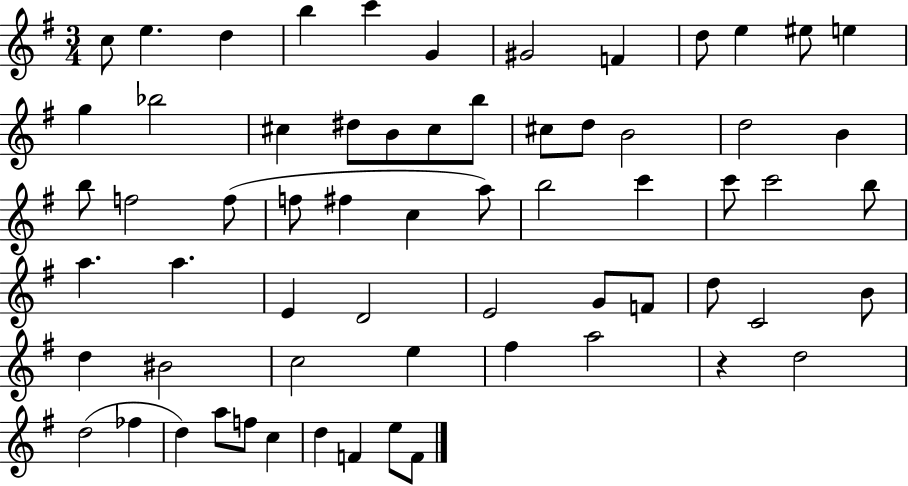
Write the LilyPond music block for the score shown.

{
  \clef treble
  \numericTimeSignature
  \time 3/4
  \key g \major
  c''8 e''4. d''4 | b''4 c'''4 g'4 | gis'2 f'4 | d''8 e''4 eis''8 e''4 | \break g''4 bes''2 | cis''4 dis''8 b'8 cis''8 b''8 | cis''8 d''8 b'2 | d''2 b'4 | \break b''8 f''2 f''8( | f''8 fis''4 c''4 a''8) | b''2 c'''4 | c'''8 c'''2 b''8 | \break a''4. a''4. | e'4 d'2 | e'2 g'8 f'8 | d''8 c'2 b'8 | \break d''4 bis'2 | c''2 e''4 | fis''4 a''2 | r4 d''2 | \break d''2( fes''4 | d''4) a''8 f''8 c''4 | d''4 f'4 e''8 f'8 | \bar "|."
}